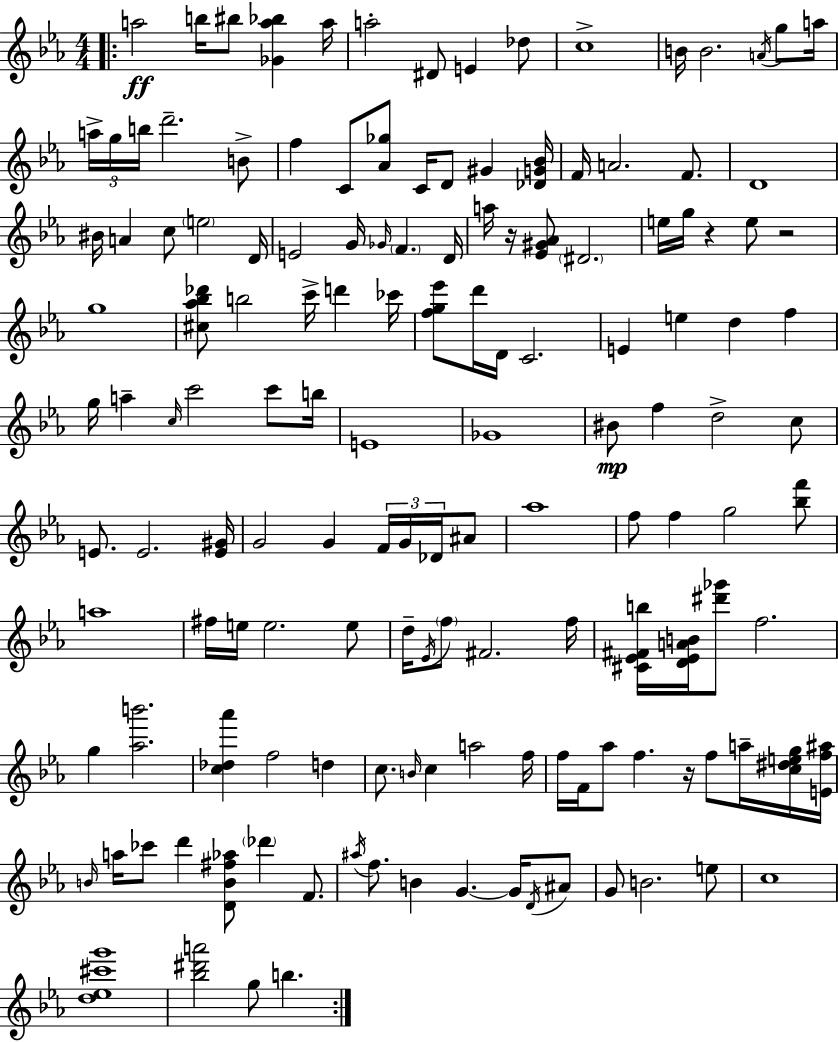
{
  \clef treble
  \numericTimeSignature
  \time 4/4
  \key ees \major
  \repeat volta 2 { \bar ".|:" a''2\ff b''16 bis''8 <ges' a'' bes''>4 a''16 | a''2-. dis'8 e'4 des''8 | c''1-> | b'16 b'2. \acciaccatura { a'16 } g''8 a''16 | \break \tuplet 3/2 { a''16-> g''16 b''16 } d'''2.-- b'8-> | f''4 c'8 <aes' ges''>8 c'16 d'8 gis'4 <des' g' bes'>16 | f'16 a'2. f'8. | d'1 | \break bis'16 a'4 c''8 \parenthesize e''2 d'16 | e'2 g'16 \grace { ges'16 } \parenthesize f'4. d'16 | a''16 r16 <ees' gis' aes'>8 \parenthesize dis'2. | e''16 g''16 r4 e''8 r2 | \break g''1 | <cis'' aes'' bes'' des'''>8 b''2 c'''16-> d'''4 ces'''16 | <f'' g'' ees'''>8 d'''16 d'16 c'2. | e'4 e''4 d''4 f''4 | \break g''16 a''4-- \grace { c''16 } c'''2 c'''8 b''16 | e'1 | ges'1 | bis'8\mp f''4 d''2-> c''8 | \break e'8. e'2. <e' gis'>16 | g'2 g'4 \tuplet 3/2 { f'16 g'16 des'16 } ais'8 | aes''1 | f''8 f''4 g''2 <bes'' f'''>8 | \break a''1 | fis''16 e''16 e''2. e''8 | d''16-- \acciaccatura { ees'16 } \parenthesize f''8 fis'2. f''16 | <cis' ees' fis' b''>16 <d' ees' a' b'>16 <dis''' ges'''>8 f''2. | \break g''4 <aes'' b'''>2. | <c'' des'' aes'''>4 f''2 d''4 | c''8. \grace { b'16 } c''4 a''2 f''16 | f''16 f'16 aes''8 f''4. r16 f''8 a''16-- <c'' dis'' e'' g''>16 <e' f'' ais''>16 | \break \grace { b'16 } a''16 ces'''8 d'''4 <d' b' fis'' aes''>8 \parenthesize des'''4 f'8. | \acciaccatura { ais''16 } f''8. b'4 g'4.~ g'16 \acciaccatura { d'16 } ais'8 | g'8 b'2. e''8 | c''1 | \break <d'' ees'' cis''' g'''>1 | <bes'' dis''' a'''>2 g''8 b''4. | }
}